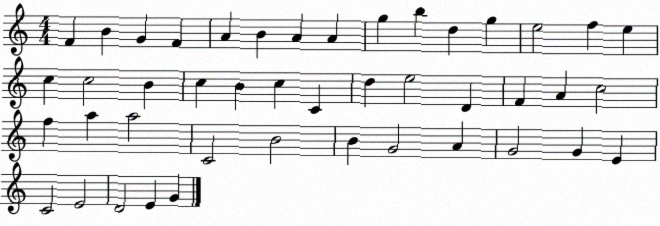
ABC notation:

X:1
T:
M:4/4
L:1/8
K:C
F2 B2 G2 F2 | A2 B2 A2 A2 | g2 b2 d2 g2 | e4 f2 e2 |
c2 c4 B2 | c2 B2 c2 C2 | d2 e4 D2 | F2 A2 c4 |
f2 a2 a4 | C4 B4 | B2 G4 A2 | G4 G2 E2 |
C4 E4 | D4 E2 G2 |]